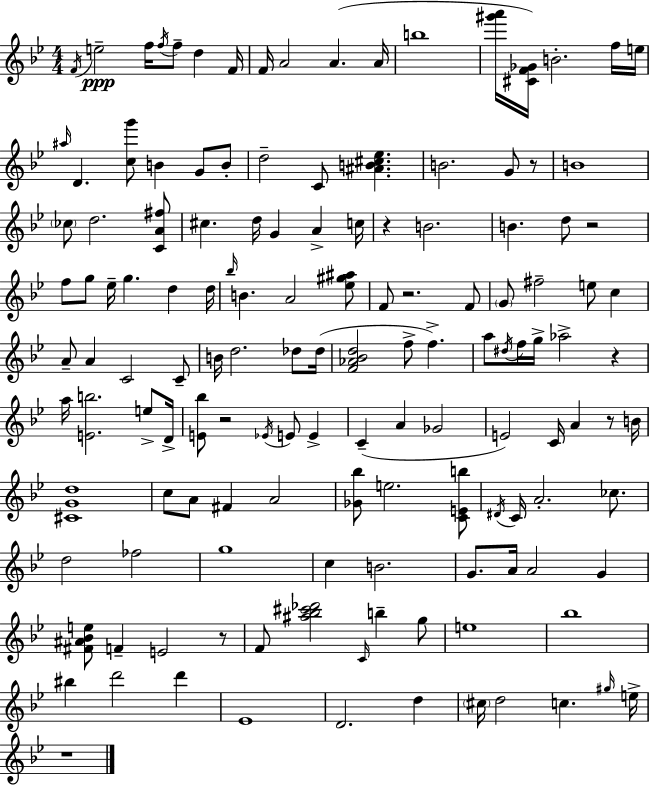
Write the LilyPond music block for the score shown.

{
  \clef treble
  \numericTimeSignature
  \time 4/4
  \key bes \major
  \acciaccatura { f'16 }\ppp e''2-- f''16 \acciaccatura { f''16 } f''8-- d''4 f'16 | f'16 a'2 a'4.( a'16 | b''1 | <gis''' a'''>16 <cis' f' ges'>16) b'2.-. f''16 e''16 | \break \grace { ais''16 } d'4. <c'' g'''>8 b'4 g'8 b'8-. | d''2-- c'8 <ais' b' cis'' ees''>4. | b'2. g'8 r8 | b'1 | \break \parenthesize ces''8 d''2. <c' a' fis''>8 | cis''4. d''16 g'4 a'4-> c''16 | r4 b'2. | b'4. d''8 r2 | \break f''8 g''8 ees''16-- g''4. d''4 d''16 | \grace { bes''16 } b'4. a'2 <ees'' gis'' ais''>8 | f'8 r2. f'8 | \parenthesize g'8 fis''2-- e''8 c''4 | \break a'8-- a'4 c'2 c'8-- | b'16 d''2. des''8 des''16( | <f' aes' bes' d''>2 f''8-> f''4.->) | a''8 \acciaccatura { dis''16 } f''16 g''16-> aes''2-> r4 | \break a''16 <e' b''>2. e''8-> d'16-> | <e' bes''>8 r2 \acciaccatura { ees'16 } e'8 e'4-> | c'4--( a'4 ges'2 | e'2) c'16 a'4 r8 b'16 | \break <cis' g' d''>1 | c''8 a'8 fis'4 a'2 | <ges' bes''>8 e''2. <c' e' b''>8 | \acciaccatura { dis'16 } c'16 a'2.-. ces''8. | \break d''2 fes''2 | g''1 | c''4 b'2. | g'8. a'16 a'2 g'4 | \break <fis' ais' bes' e''>8 f'4-- e'2 r8 | f'8 <ais'' bes'' cis''' des'''>2 \grace { c'16 } b''4-- g''8 | e''1 | bes''1 | \break bis''4 d'''2 d'''4 | ees'1 | d'2. d''4 | \parenthesize cis''16 d''2 c''4. \grace { gis''16 } e''16-> | \break r1 | \bar "|."
}